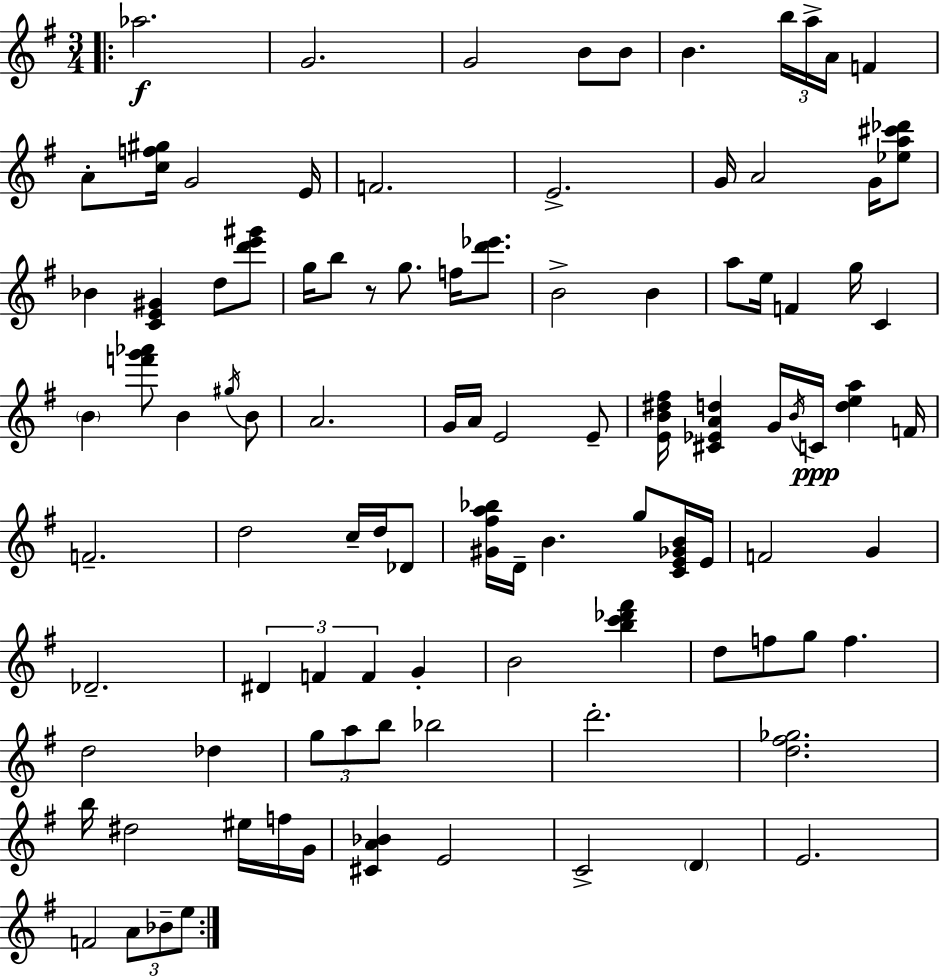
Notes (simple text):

Ab5/h. G4/h. G4/h B4/e B4/e B4/q. 3(B5/s A5/s A4/s) F4/q A4/e [C5,F5,G#5]/s G4/h E4/s F4/h. E4/h. G4/s A4/h G4/s [Eb5,A5,C#6,Db6]/e Bb4/q [C4,E4,G#4]/q D5/e [D6,E6,G#6]/e G5/s B5/e R/e G5/e. F5/s [D6,Eb6]/e. B4/h B4/q A5/e E5/s F4/q G5/s C4/q B4/q [F6,G6,Ab6]/e B4/q {G#5/s} B4/e A4/h. G4/s A4/s E4/h E4/e [E4,B4,D#5,F#5]/s [C#4,Eb4,A4,D5]/q G4/s {B4/s} C4/s [D5,E5,A5]/q F4/s F4/h. D5/h C5/s D5/s Db4/e [G#4,F#5,A5,Bb5]/s D4/s B4/q. G5/e [C4,E4,Gb4,B4]/s E4/s F4/h G4/q Db4/h. 3(D#4/q F4/q F4/q) G4/q B4/h [B5,C6,Db6,F#6]/q D5/e F5/e G5/e F5/q. D5/h Db5/q 3(G5/e A5/e B5/e) Bb5/h D6/h. [D5,F#5,Gb5]/h. B5/s D#5/h E#5/s F5/s G4/s [C#4,A4,Bb4]/q E4/h C4/h D4/q E4/h. F4/h 3(A4/e Bb4/e E5/e)